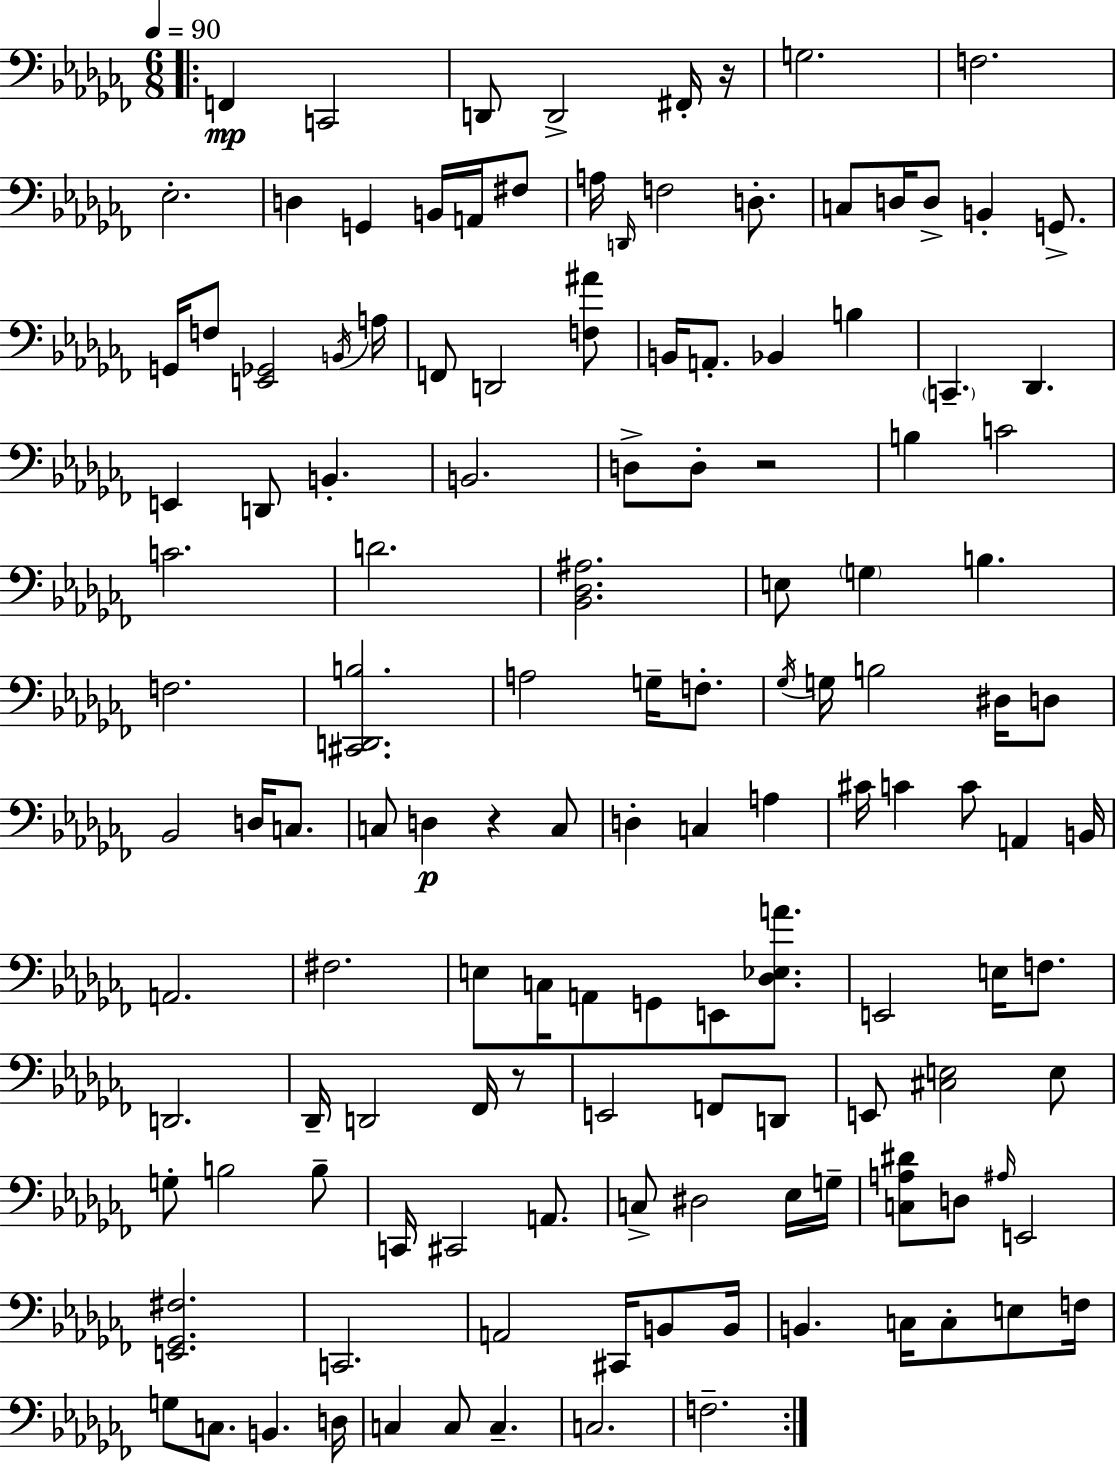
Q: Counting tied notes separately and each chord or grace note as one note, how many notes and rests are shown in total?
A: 133